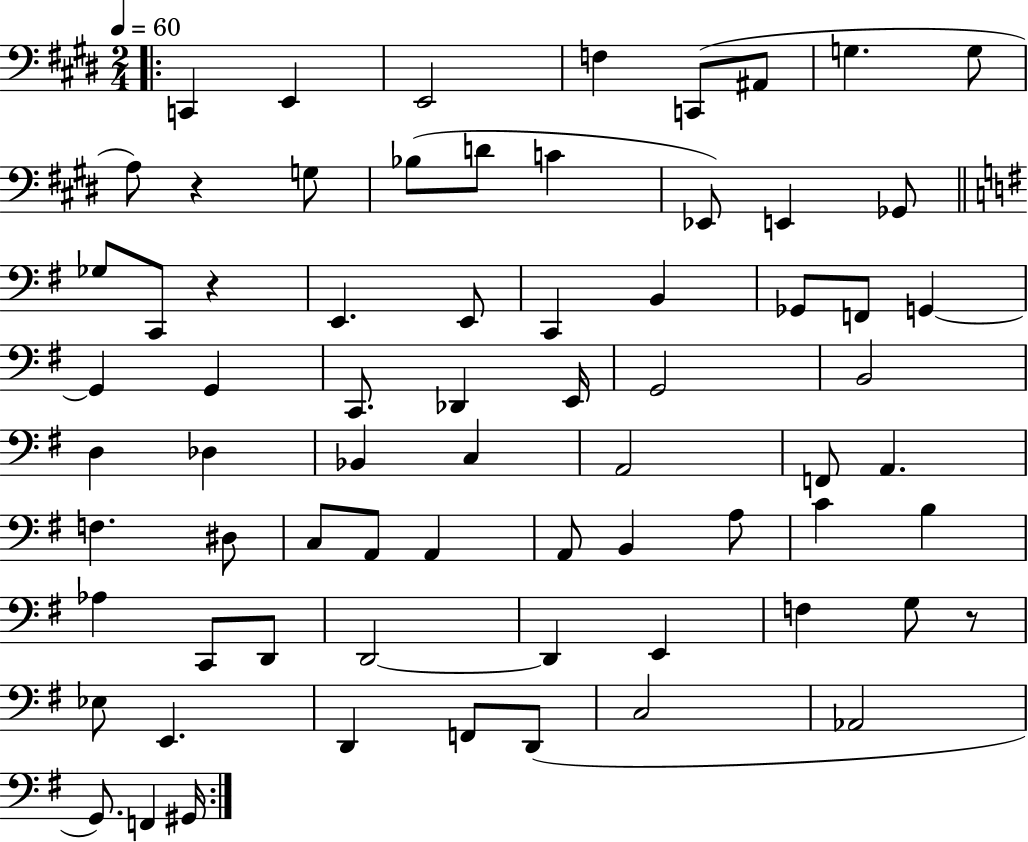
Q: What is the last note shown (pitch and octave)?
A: G#2